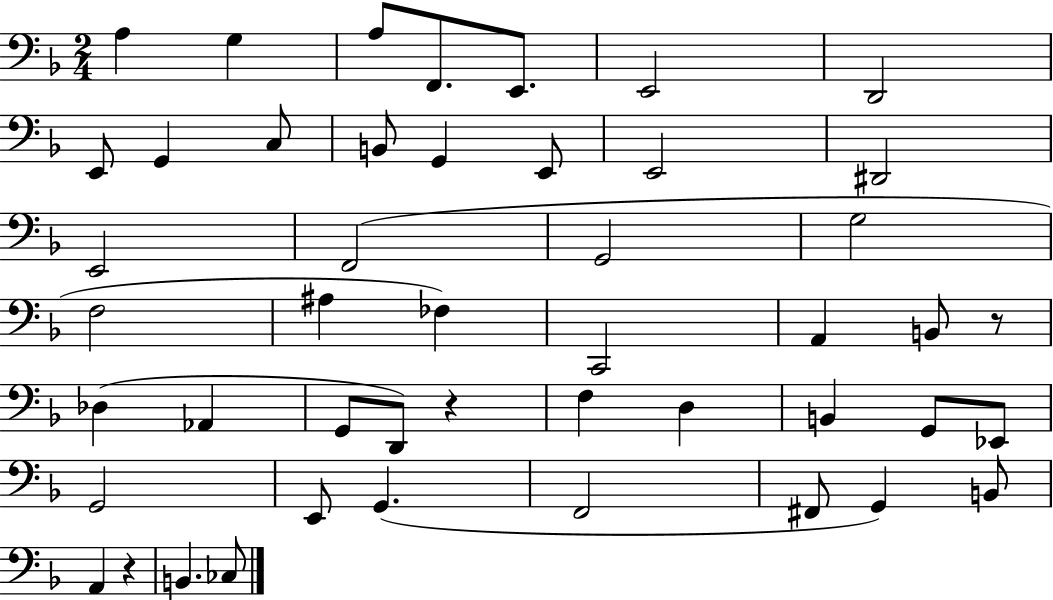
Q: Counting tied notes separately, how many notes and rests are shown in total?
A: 47